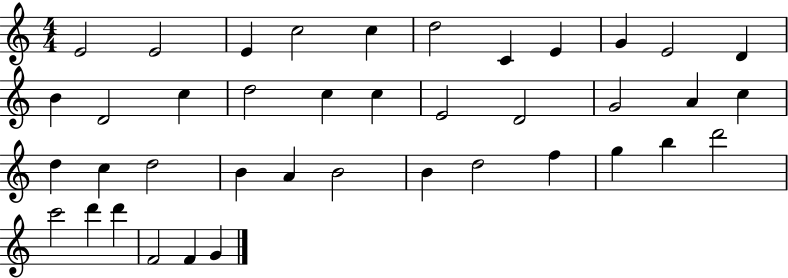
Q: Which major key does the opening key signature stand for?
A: C major